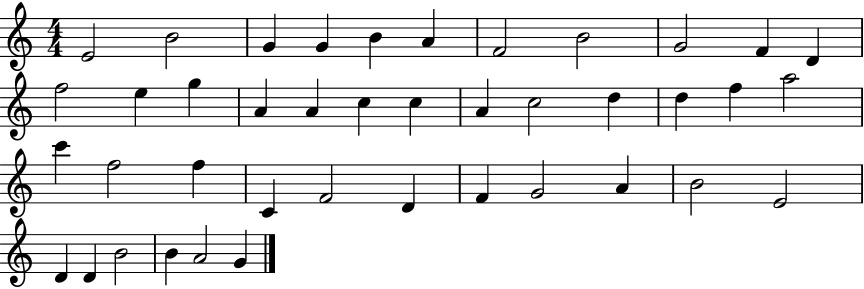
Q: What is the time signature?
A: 4/4